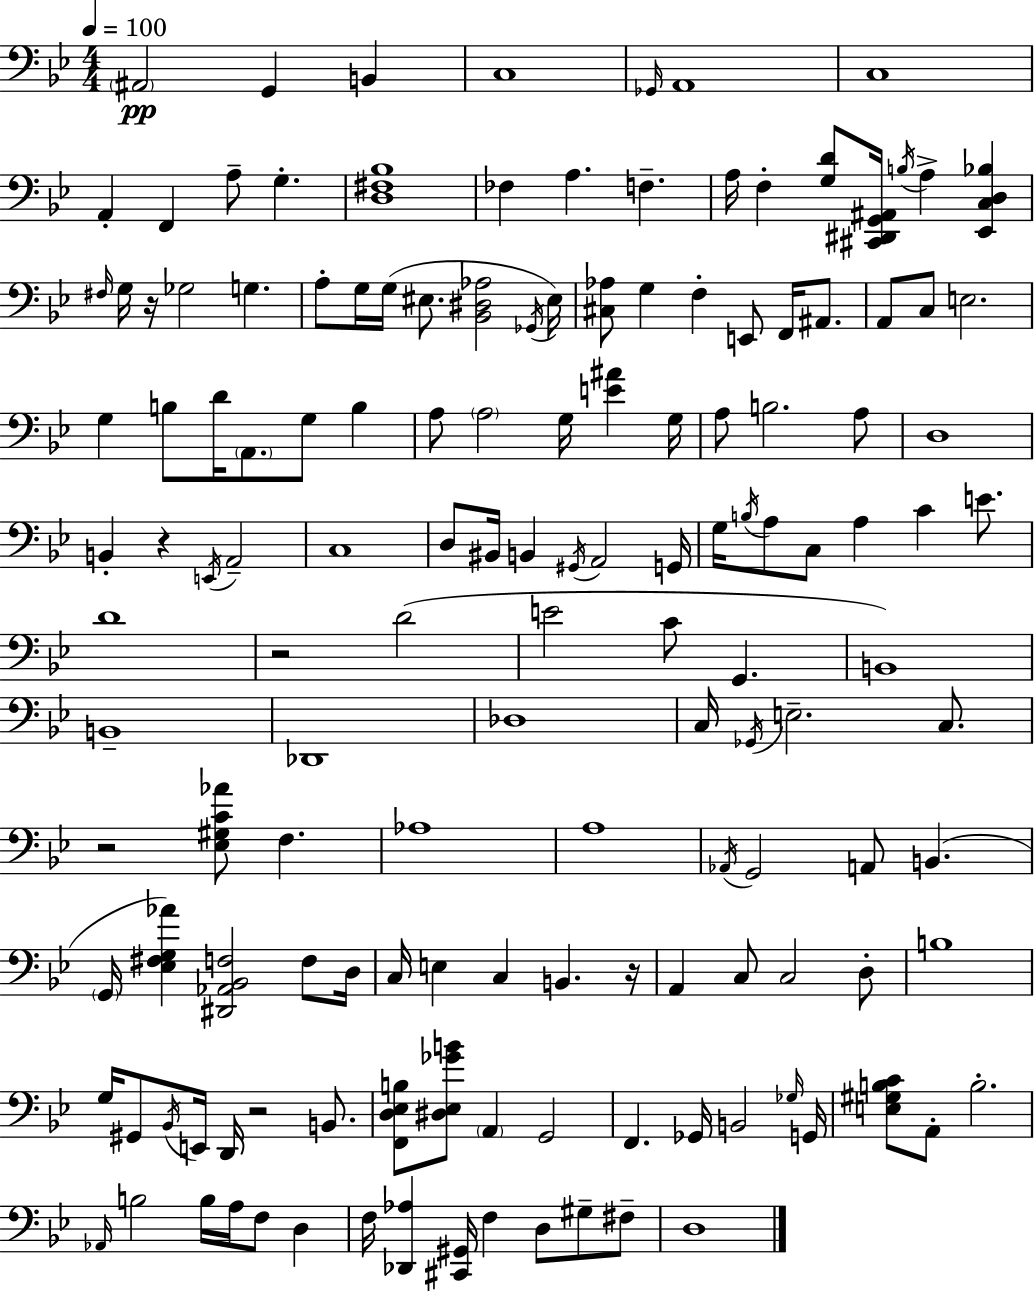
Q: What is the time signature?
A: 4/4